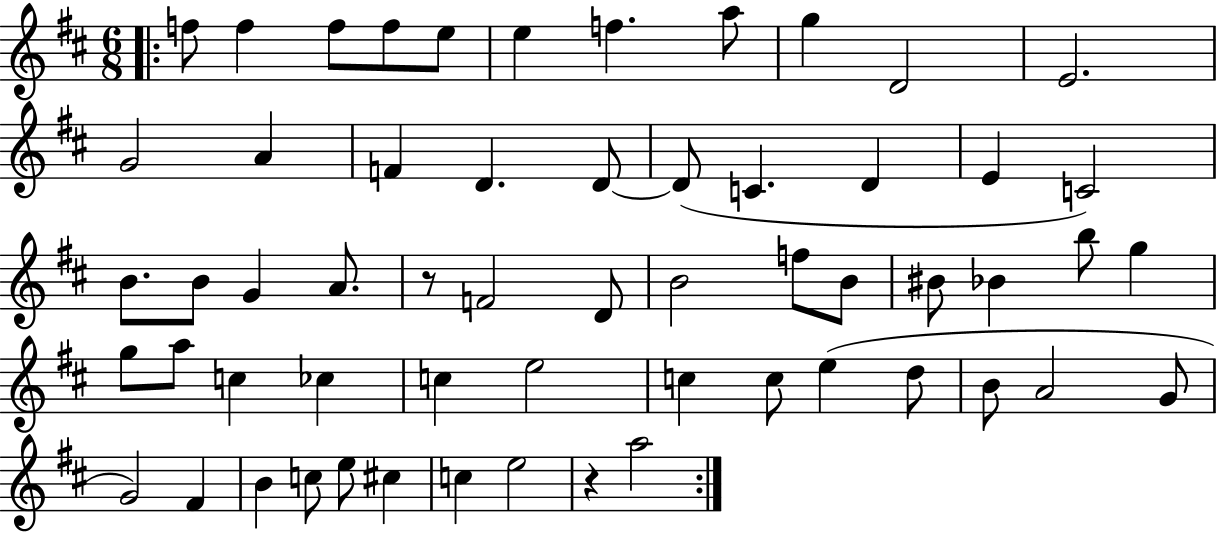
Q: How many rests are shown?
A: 2